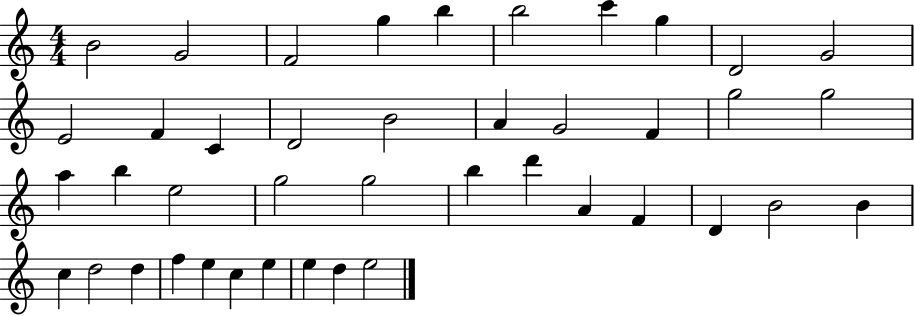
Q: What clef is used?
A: treble